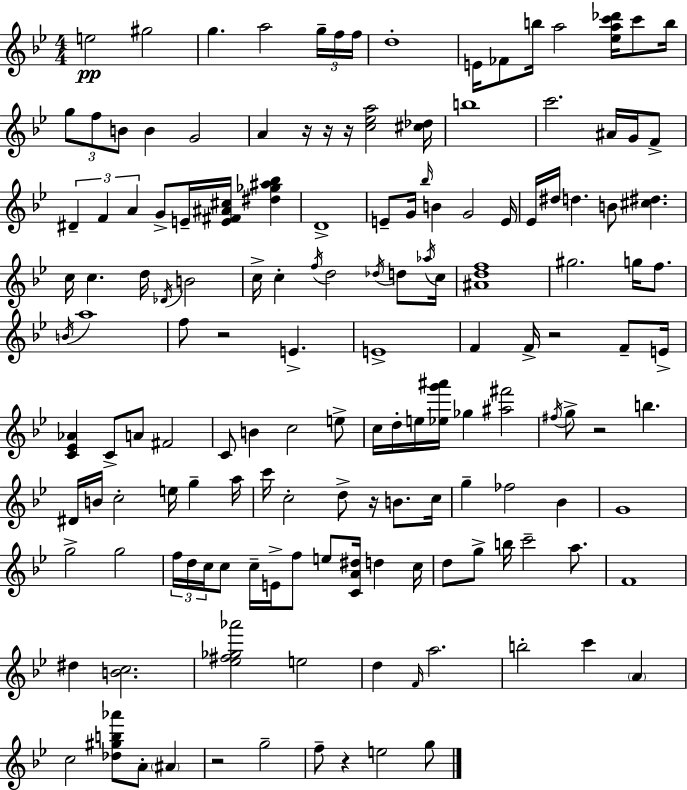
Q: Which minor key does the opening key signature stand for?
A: G minor